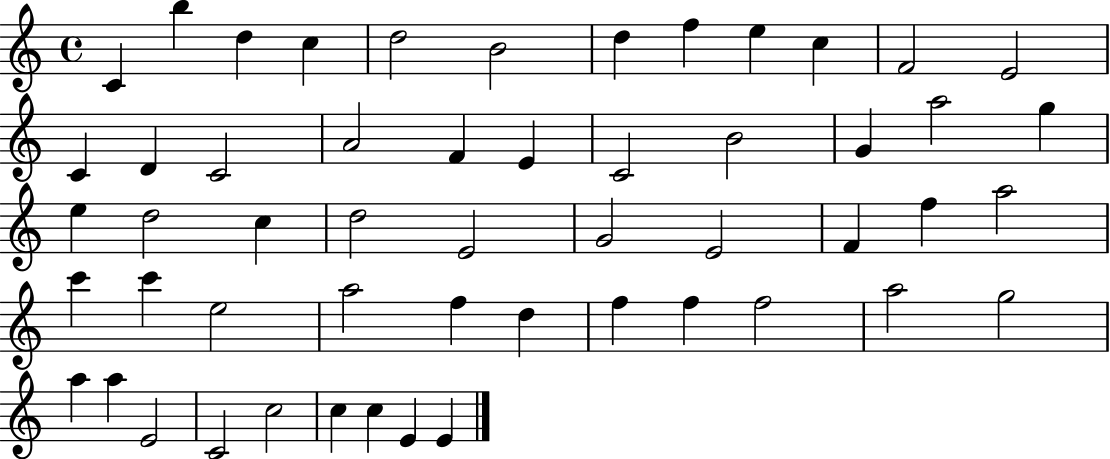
C4/q B5/q D5/q C5/q D5/h B4/h D5/q F5/q E5/q C5/q F4/h E4/h C4/q D4/q C4/h A4/h F4/q E4/q C4/h B4/h G4/q A5/h G5/q E5/q D5/h C5/q D5/h E4/h G4/h E4/h F4/q F5/q A5/h C6/q C6/q E5/h A5/h F5/q D5/q F5/q F5/q F5/h A5/h G5/h A5/q A5/q E4/h C4/h C5/h C5/q C5/q E4/q E4/q